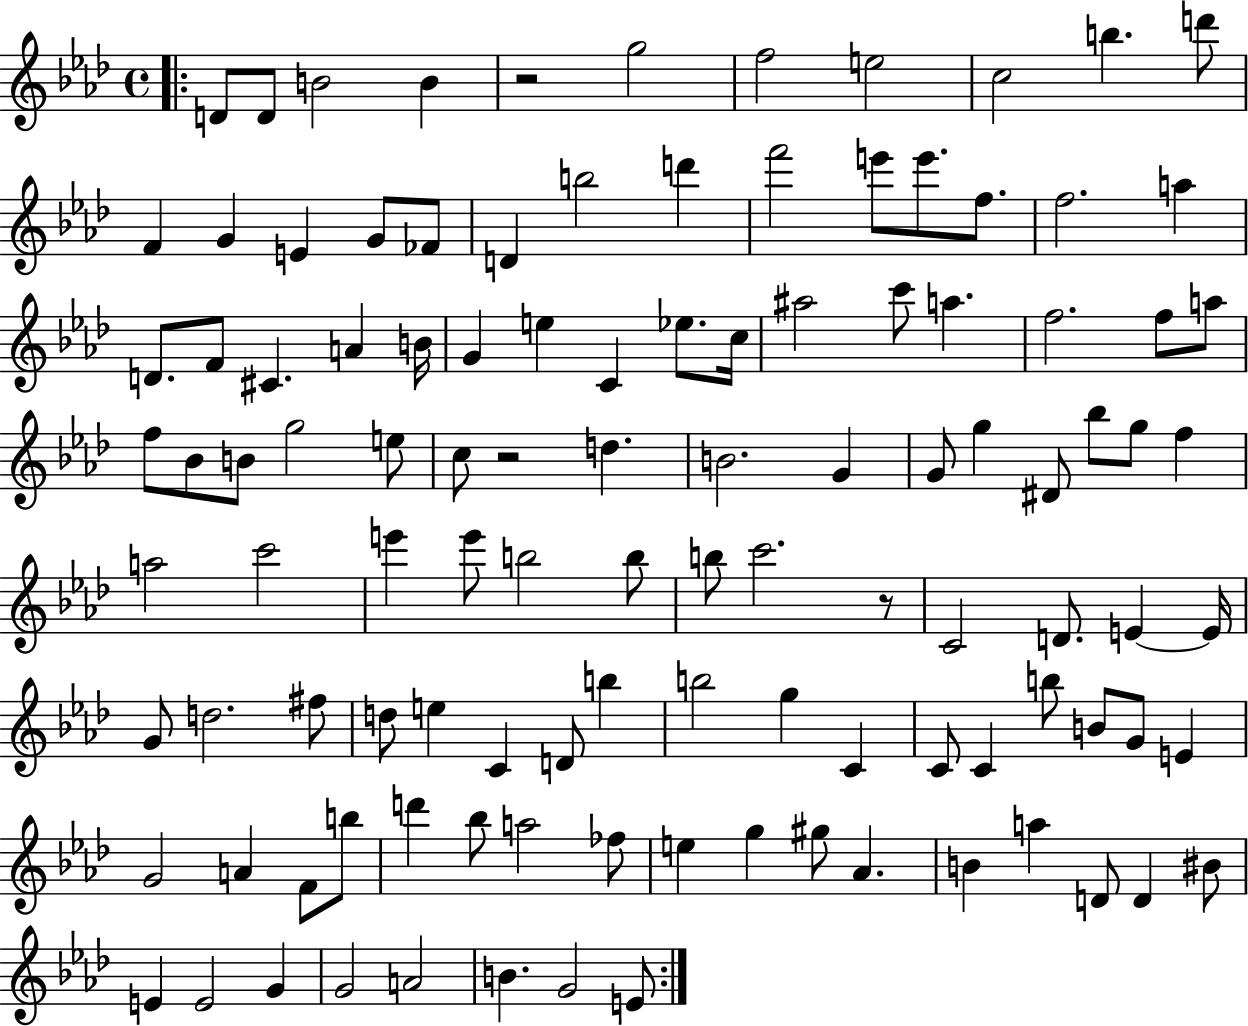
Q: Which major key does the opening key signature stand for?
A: Ab major